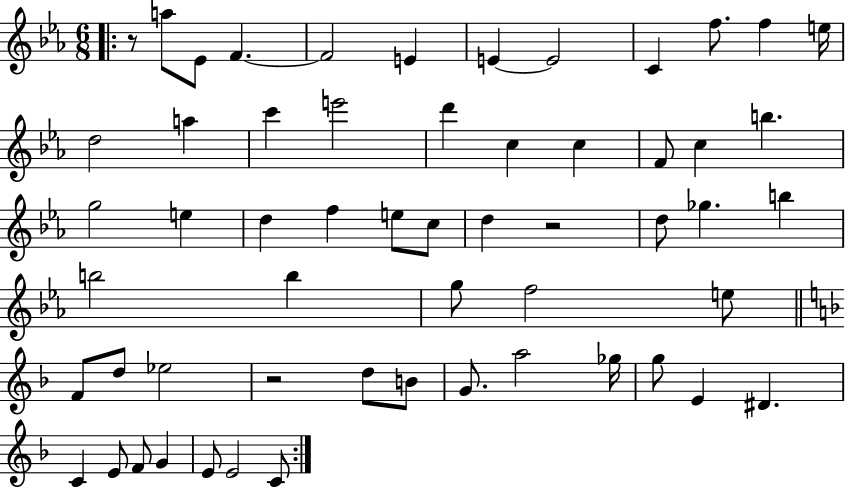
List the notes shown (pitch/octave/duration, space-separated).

R/e A5/e Eb4/e F4/q. F4/h E4/q E4/q E4/h C4/q F5/e. F5/q E5/s D5/h A5/q C6/q E6/h D6/q C5/q C5/q F4/e C5/q B5/q. G5/h E5/q D5/q F5/q E5/e C5/e D5/q R/h D5/e Gb5/q. B5/q B5/h B5/q G5/e F5/h E5/e F4/e D5/e Eb5/h R/h D5/e B4/e G4/e. A5/h Gb5/s G5/e E4/q D#4/q. C4/q E4/e F4/e G4/q E4/e E4/h C4/e